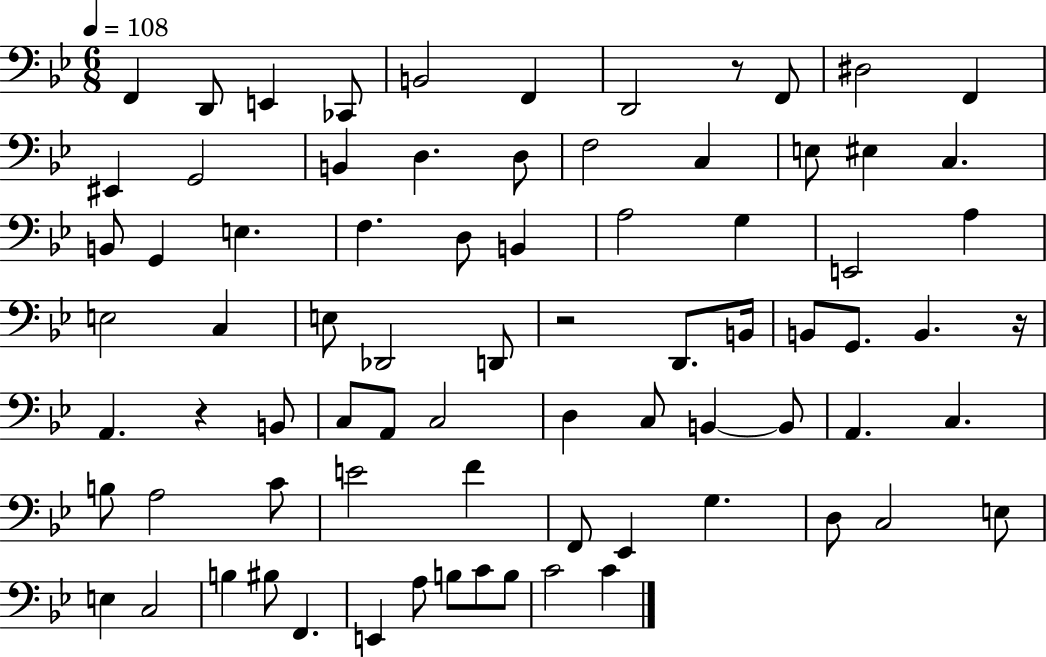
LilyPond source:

{
  \clef bass
  \numericTimeSignature
  \time 6/8
  \key bes \major
  \tempo 4 = 108
  f,4 d,8 e,4 ces,8 | b,2 f,4 | d,2 r8 f,8 | dis2 f,4 | \break eis,4 g,2 | b,4 d4. d8 | f2 c4 | e8 eis4 c4. | \break b,8 g,4 e4. | f4. d8 b,4 | a2 g4 | e,2 a4 | \break e2 c4 | e8 des,2 d,8 | r2 d,8. b,16 | b,8 g,8. b,4. r16 | \break a,4. r4 b,8 | c8 a,8 c2 | d4 c8 b,4~ b,8 | a,4. c4. | \break b8 a2 c'8 | e'2 f'4 | f,8 ees,4 g4. | d8 c2 e8 | \break e4 c2 | b4 bis8 f,4. | e,4 a8 b8 c'8 b8 | c'2 c'4 | \break \bar "|."
}